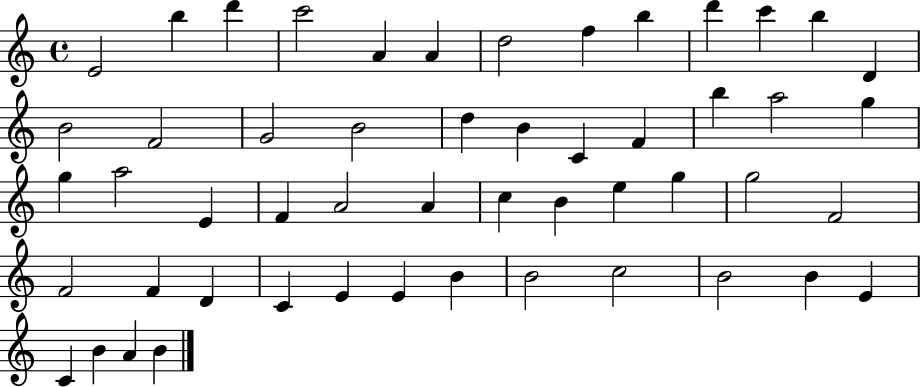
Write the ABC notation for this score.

X:1
T:
M:C
L:1/8
K:C
E4 b2 d'2 | c'4 A2 A2 | d4 f2 b2 | d'2 c'2 b2 D2 |
B4 F4 | G4 B4 | d2 B2 C2 F2 | b2 a4 g2 |
g2 a4 E2 | F2 A4 A2 | c2 B2 e2 g2 | g4 F4 |
F4 F2 D2 | C2 E2 E2 B2 | B4 c4 | B4 B2 E2 |
C2 B2 A2 B2 |]